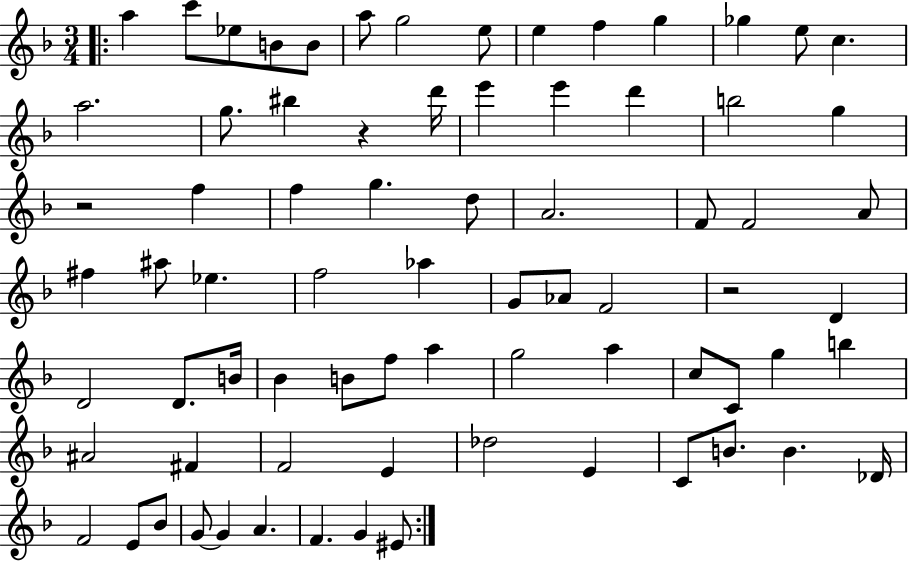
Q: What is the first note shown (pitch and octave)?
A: A5